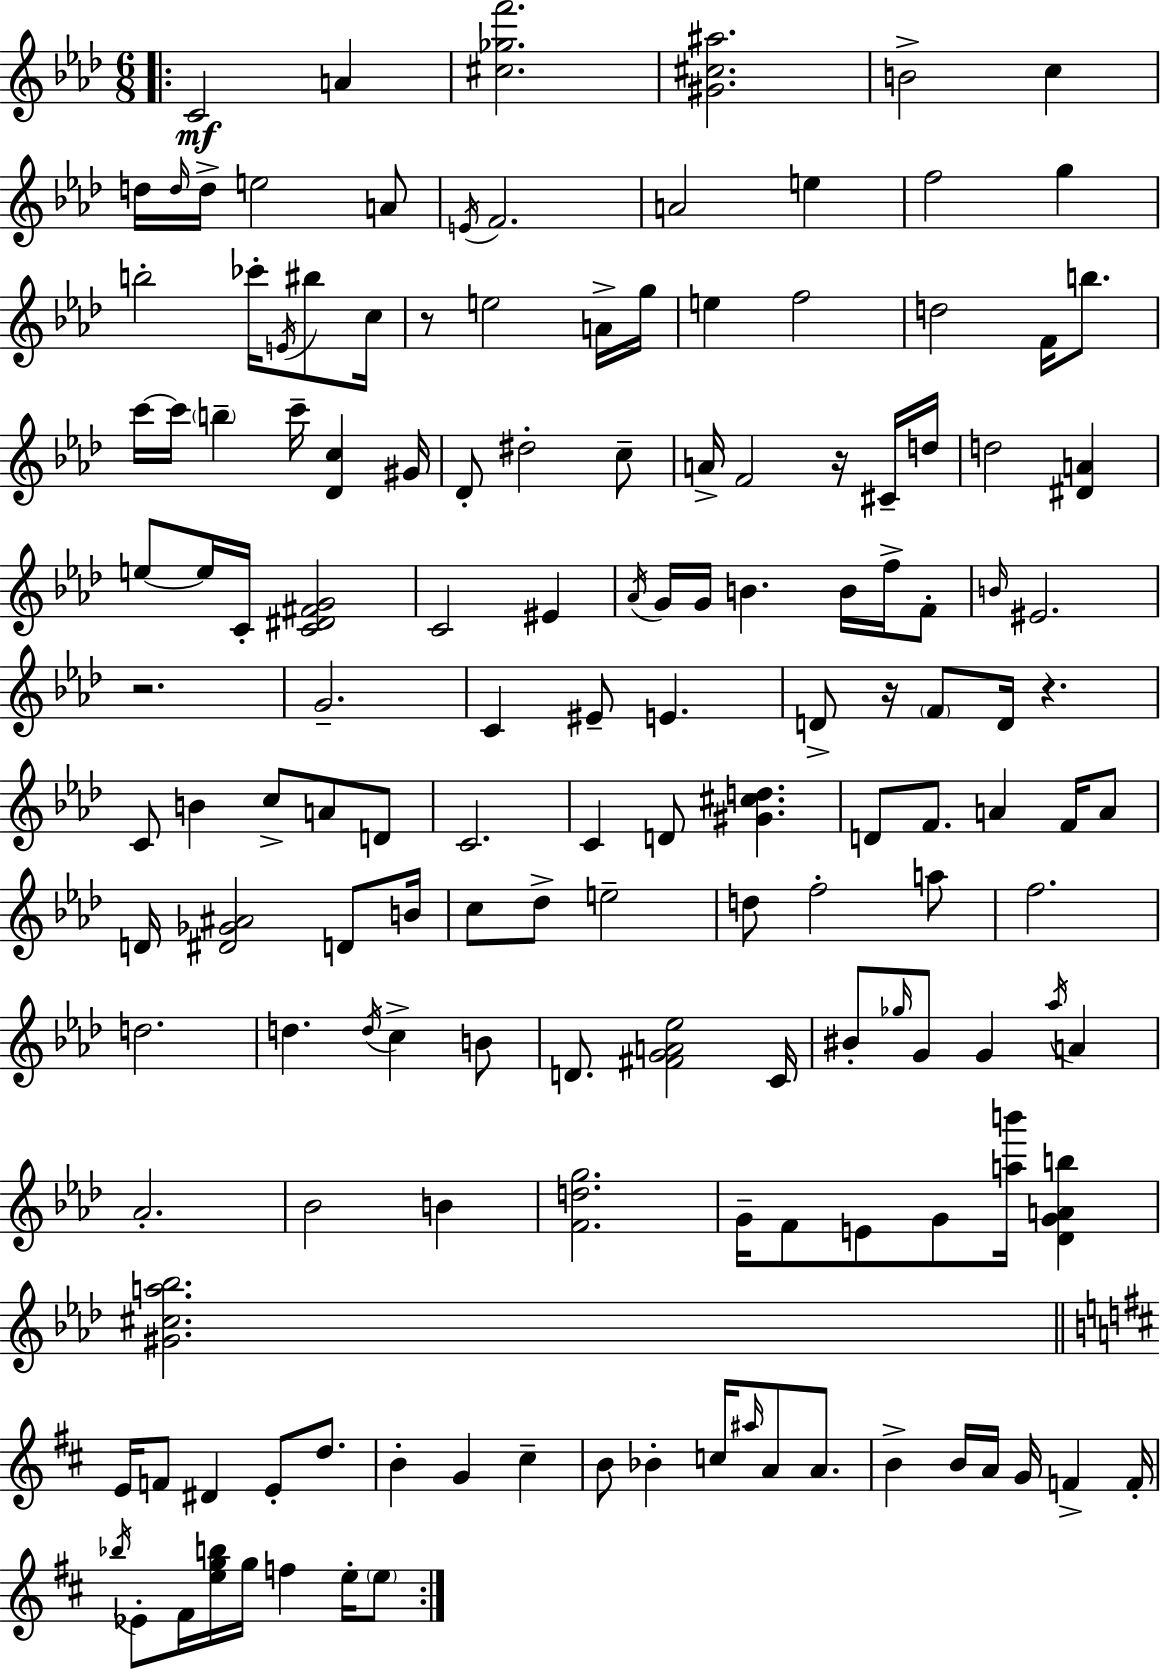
{
  \clef treble
  \numericTimeSignature
  \time 6/8
  \key f \minor
  \repeat volta 2 { \bar ".|:" c'2\mf a'4 | <cis'' ges'' f'''>2. | <gis' cis'' ais''>2. | b'2-> c''4 | \break d''16 \grace { d''16 } d''16-> e''2 a'8 | \acciaccatura { e'16 } f'2. | a'2 e''4 | f''2 g''4 | \break b''2-. ces'''16-. \acciaccatura { e'16 } bis''8 c''16 | r8 e''2 a'16-> g''16 | e''4 f''2 | d''2 f'16 b''8. | \break c'''16~ c'''16 \parenthesize b''4-- c'''16-- <des' c''>4 gis'16 | des'8-. dis''2-. c''8-- | a'16-> f'2 r16 cis'16-- d''16 | d''2 <dis' a'>4 | \break e''8~ e''16 c'16-. <c' dis' fis' g'>2 | c'2 eis'4 | \acciaccatura { aes'16 } g'16 g'16 b'4. b'16 f''16-> f'8-. | \grace { b'16 } eis'2. | \break r2. | g'2.-- | c'4 eis'8-- e'4. | d'8-> r16 \parenthesize f'8 d'16 r4. | \break c'8 b'4 c''8-> a'8 d'8 | c'2. | c'4 d'8 <gis' cis'' d''>4. | d'8 f'8. a'4 f'16 a'8 | \break d'16 <dis' ges' ais'>2 d'8 b'16 | c''8 des''8-> e''2-- | d''8 f''2-. a''8 | f''2. | \break d''2. | d''4. \acciaccatura { d''16 } c''4-> b'8 | d'8. <fis' g' a' ees''>2 c'16 | bis'8-. \grace { ges''16 } g'8 g'4 \acciaccatura { aes''16 } a'4 | \break aes'2.-. | bes'2 b'4 | <f' d'' g''>2. | g'16-- f'8 e'8 g'8 <a'' b'''>16 <des' g' a' b''>4 | \break <gis' cis'' a'' bes''>2. | \bar "||" \break \key d \major e'16 f'8 dis'4 e'8-. d''8. | b'4-. g'4 cis''4-- | b'8 bes'4-. c''16 \grace { ais''16 } a'8 a'8. | b'4-> b'16 a'16 g'16 f'4-> f'16-. | \break \acciaccatura { bes''16 } ees'8-. fis'16 <e'' g'' b''>16 g''16 f''4 e''16-. \parenthesize e''8 | }
}